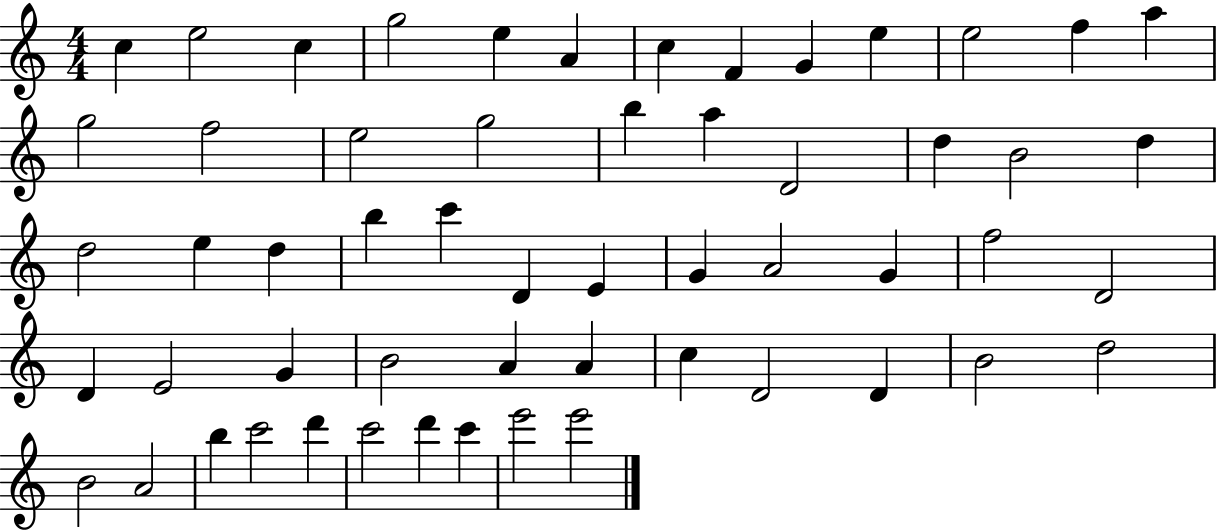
C5/q E5/h C5/q G5/h E5/q A4/q C5/q F4/q G4/q E5/q E5/h F5/q A5/q G5/h F5/h E5/h G5/h B5/q A5/q D4/h D5/q B4/h D5/q D5/h E5/q D5/q B5/q C6/q D4/q E4/q G4/q A4/h G4/q F5/h D4/h D4/q E4/h G4/q B4/h A4/q A4/q C5/q D4/h D4/q B4/h D5/h B4/h A4/h B5/q C6/h D6/q C6/h D6/q C6/q E6/h E6/h